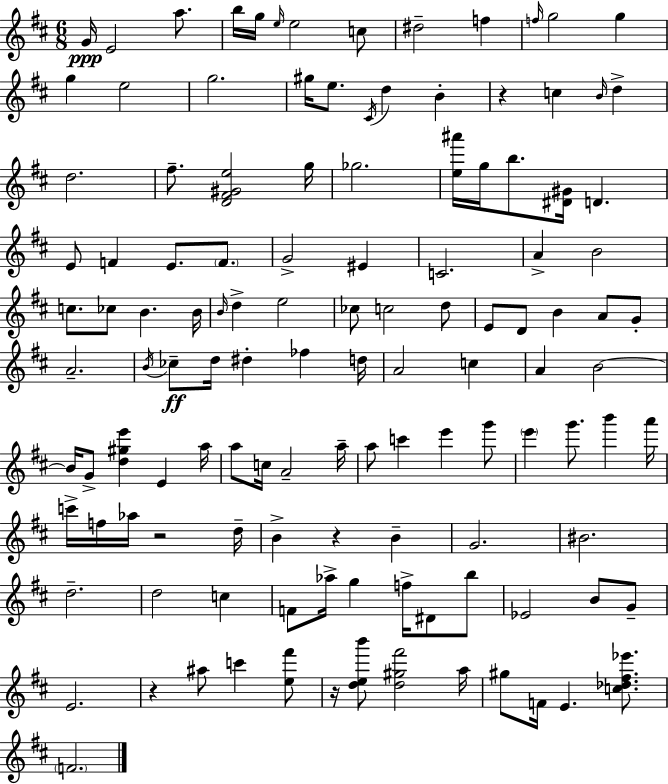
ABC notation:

X:1
T:
M:6/8
L:1/8
K:D
!ppp!G/2 E4 a3/2 | b/2 g/2 {e/2} e4 =c | !tenuto!^d4 =f2 | {=f/2} g4 g2 |
g2 e4 | g6 | ^g/2 e3/2 {/C/2} d2 .B2 | z2 =c2 {B/2} !accent!d2 |
d6 | !tenuto!f3/2 [DF^Ge]4 =g/2 | _g6 | [e^a']/2 g/2 b3/2 [^D^G]/2 =D3 |
E =F2 E3/2 =F3/2 | !accent!G4 ^E2 | =C6 | !accent!A2 B4 |
=c3/2 _c B3 B/2 | {B/2} !accent!d2 e4 | _c =c4 d | E D B2 A .G |
!tenuto!A6 | {/B/2} !ff!!tenuto!_c d/2 .^d2 _f2 =d/2 | A4 =c2 | A2 B4- |
B/2 !accent!G [d^ge']2 E2 a/2 | a =c/2 !tenuto!A4 !tenuto!a/2 | a =c'2 e'2 g' | e'2 g'3/2 b'2 a'/2 |
!accent!=c'/2 =f/2 _a/2 z4 !tenuto!d/2 | !accent!B2 z2 !tenuto!B2 | G6 | ^B6 |
!tenuto!d6 | d4 =c2 | =F !accent!_a/2 g2 !accent!=f/2 ^D b | _E4 B !tenuto!G |
E6 | z2 ^a =c'2 [ef'] | z/2 [deb'] [d^gf']4 a/2 | ^g =F/2 E3 [=c_d^f_e']3/2 |
=F6 |]